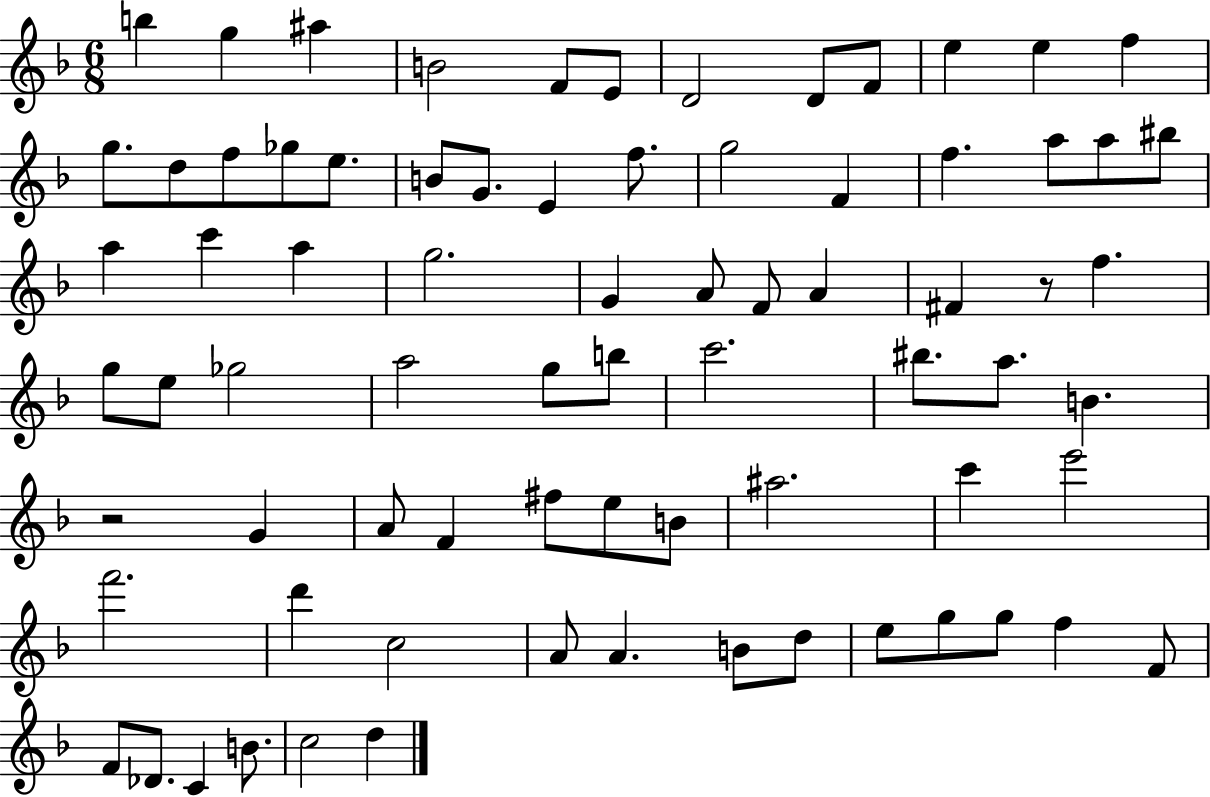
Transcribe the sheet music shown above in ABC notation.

X:1
T:
M:6/8
L:1/8
K:F
=b2 g2 ^a2 | =B4 F E | D4 D F | e2 e2 f2 |
g3/2 d f _g e3/2 | =B G3/2 E2 f3/2 | g4 F2 | f3 a a ^b |
a2 c'2 a2 | g6 | G2 A F A2 | ^F2 z =f3 |
g e _g4 | a4 g =b | c'6 | ^b3/2 a3/2 =B3 |
z4 G2 | A F2 ^f e =B | ^a6 | c'2 e'4 |
f'6 | d'2 c4 | A A3 =B d | e g g f2 F |
F _D3/2 C2 =B3/2 | c4 d2 |]